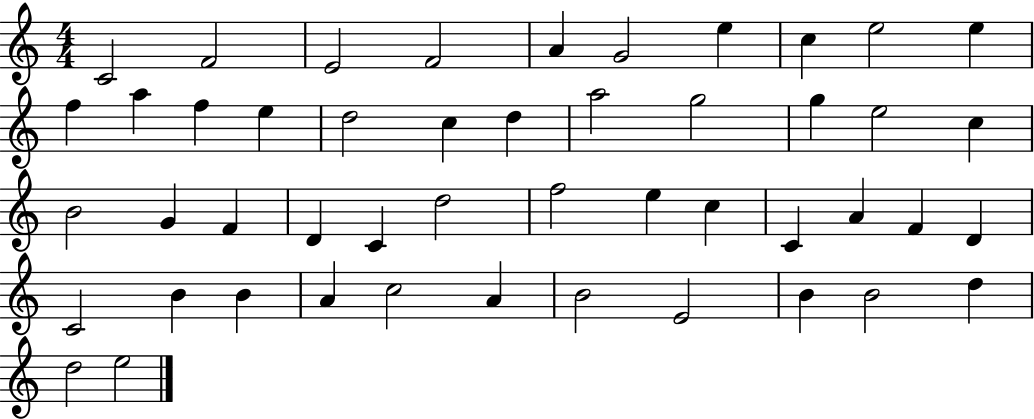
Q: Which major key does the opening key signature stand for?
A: C major